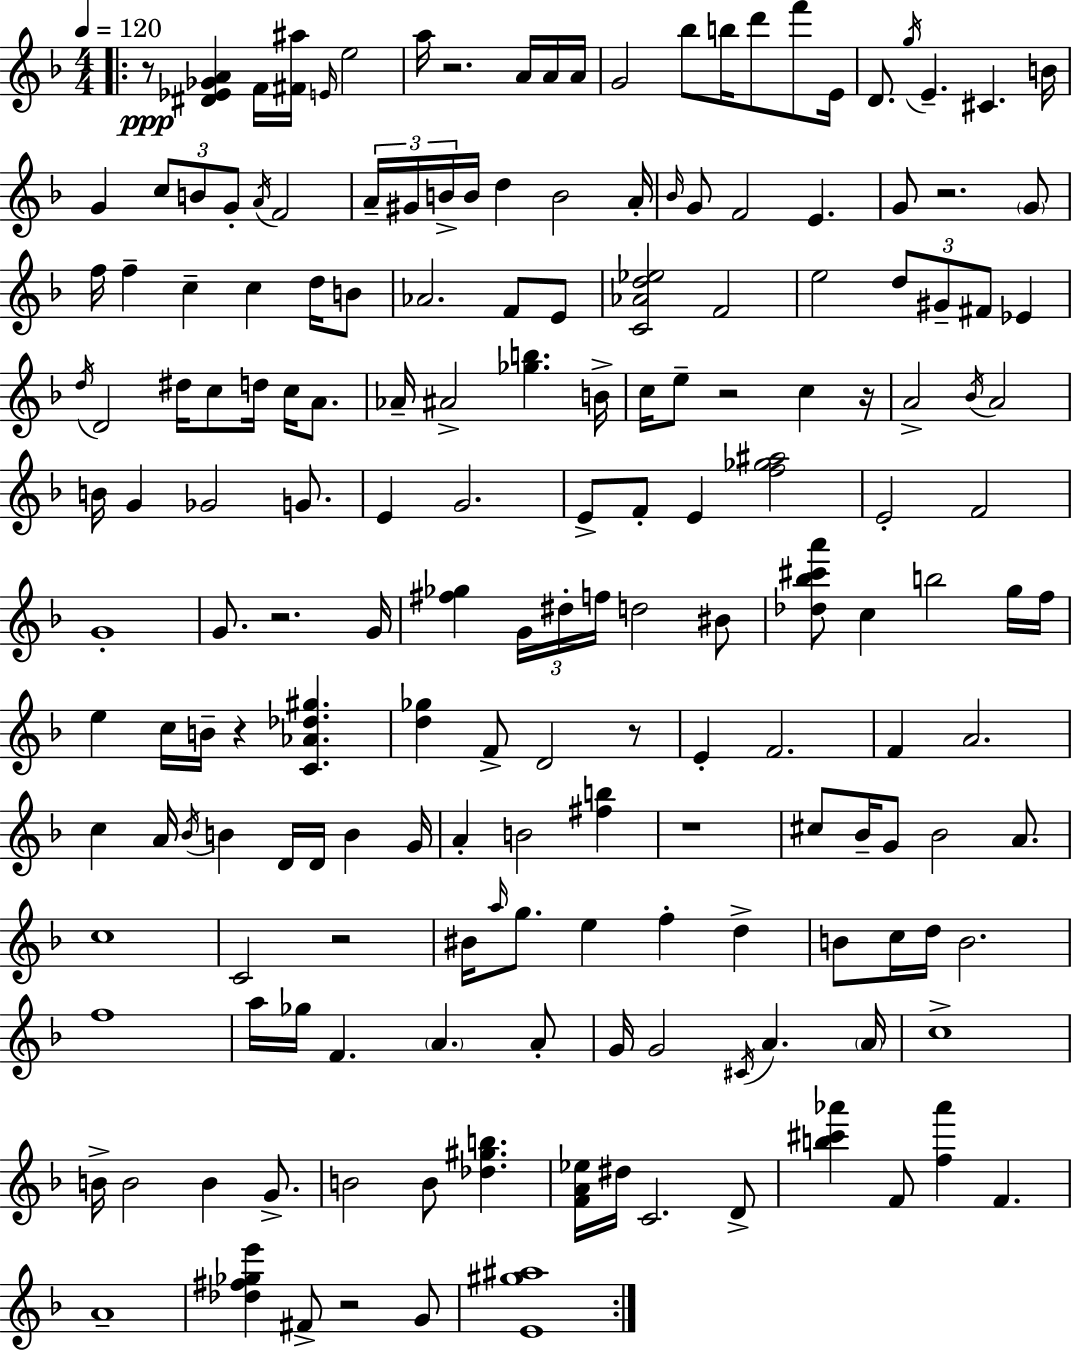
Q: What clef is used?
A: treble